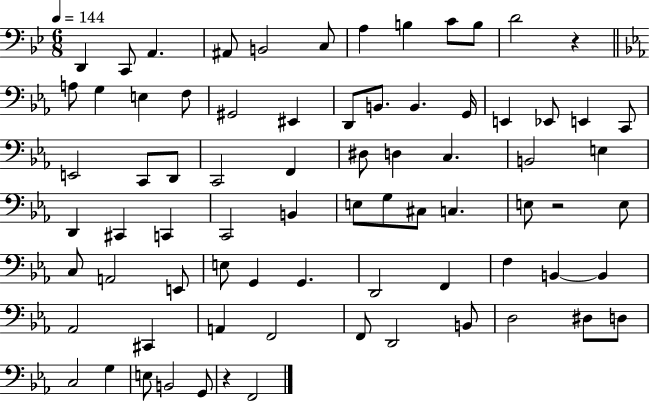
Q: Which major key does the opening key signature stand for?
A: Bb major